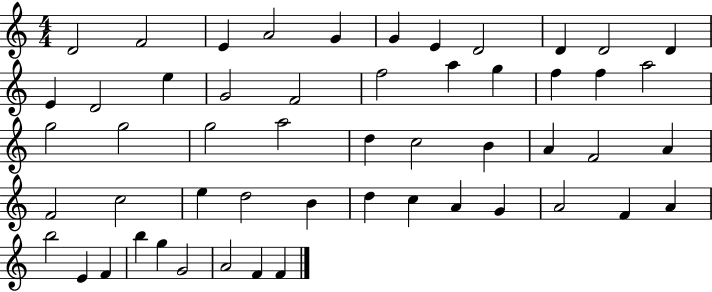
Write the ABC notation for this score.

X:1
T:
M:4/4
L:1/8
K:C
D4 F4 | E2 A4 G2 | G2 E2 D4 | D2 D4 D2 |
E2 D4 e2 | G4 F4 | f4 a2 g2 | f2 f2 a4 |
g4 g4 | g4 a4 | d2 c4 B2 | A2 F4 A2 |
F4 c4 | e2 d4 B2 | d2 c2 A2 G2 | A4 F2 A2 |
b4 E2 F2 | b2 g2 G4 | A4 F2 F2 |]